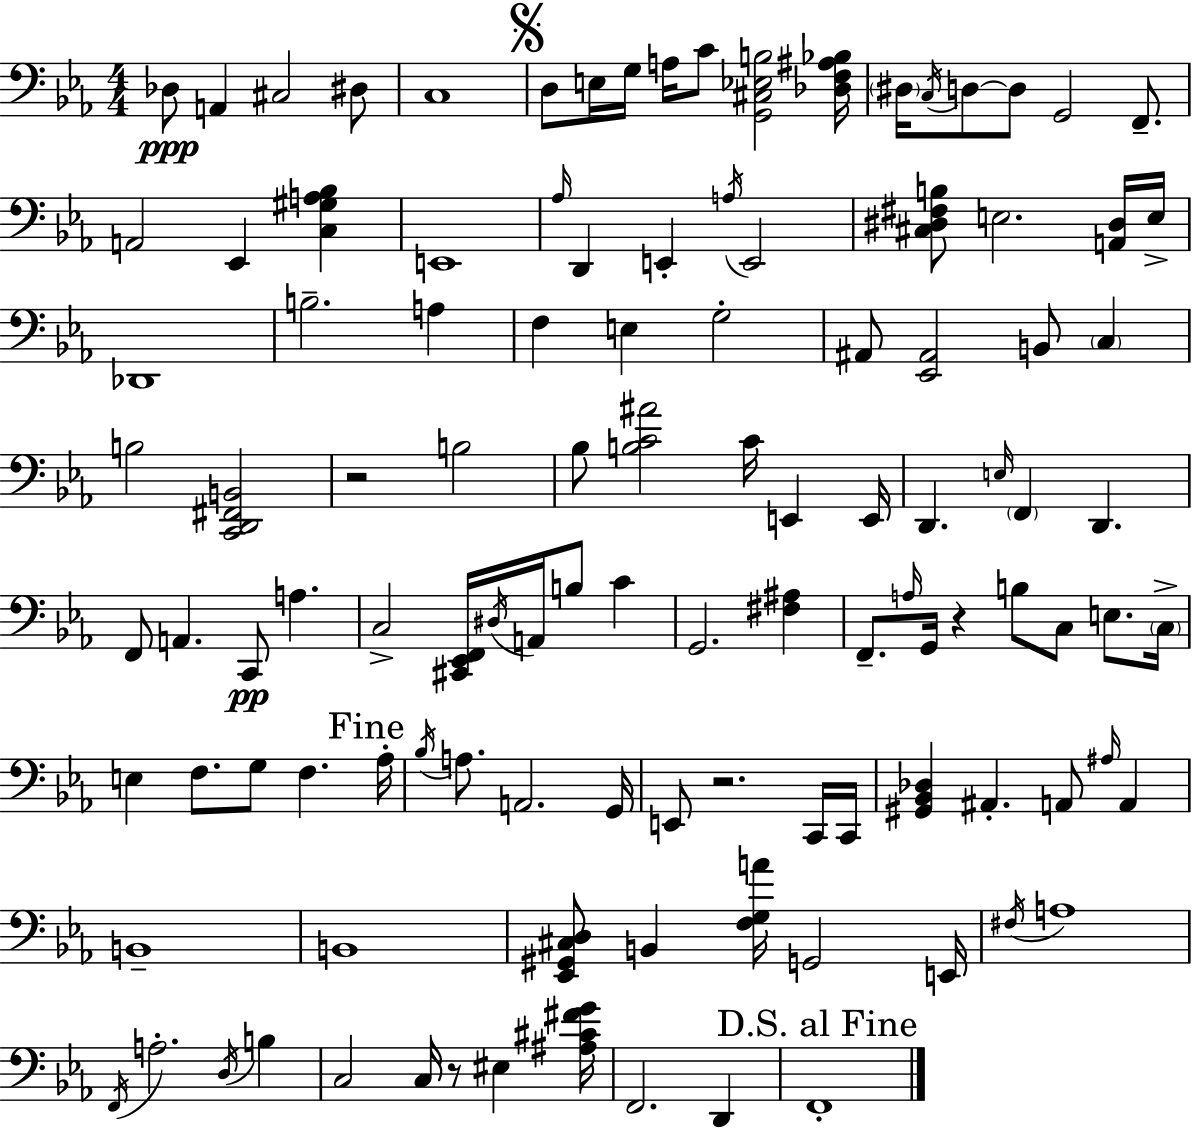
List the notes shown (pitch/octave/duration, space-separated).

Db3/e A2/q C#3/h D#3/e C3/w D3/e E3/s G3/s A3/s C4/e [G2,C#3,Eb3,B3]/h [Db3,F3,A#3,Bb3]/s D#3/s {C3/s} D3/e D3/e G2/h F2/e. A2/h Eb2/q [C3,G#3,A3,Bb3]/q E2/w {Ab3/s} D2/q E2/q {A3/s} E2/h [C#3,D#3,F#3,B3]/e E3/h. [A2,D#3]/s E3/s Db2/w B3/h. A3/q F3/q E3/q G3/h A#2/e [Eb2,A#2]/h B2/e C3/q B3/h [C2,D2,F#2,B2]/h R/h B3/h Bb3/e [B3,C4,A#4]/h C4/s E2/q E2/s D2/q. {E3/s} F2/q D2/q. F2/e A2/q. C2/e A3/q. C3/h [C#2,Eb2,F2]/s {D#3/s} A2/s B3/e C4/q G2/h. [F#3,A#3]/q F2/e. {A3/s} G2/s R/q B3/e C3/e E3/e. C3/s E3/q F3/e. G3/e F3/q. Ab3/s {Bb3/s} A3/e. A2/h. G2/s E2/e R/h. C2/s C2/s [G#2,Bb2,Db3]/q A#2/q. A2/e {A#3/s} A2/q B2/w B2/w [Eb2,G#2,C#3,D3]/e B2/q [F3,G3,A4]/s G2/h E2/s {F#3/s} A3/w {F2/s} A3/h. {D3/s} B3/q C3/h C3/s R/e E#3/q [A#3,C#4,F#4,G4]/s F2/h. D2/q F2/w